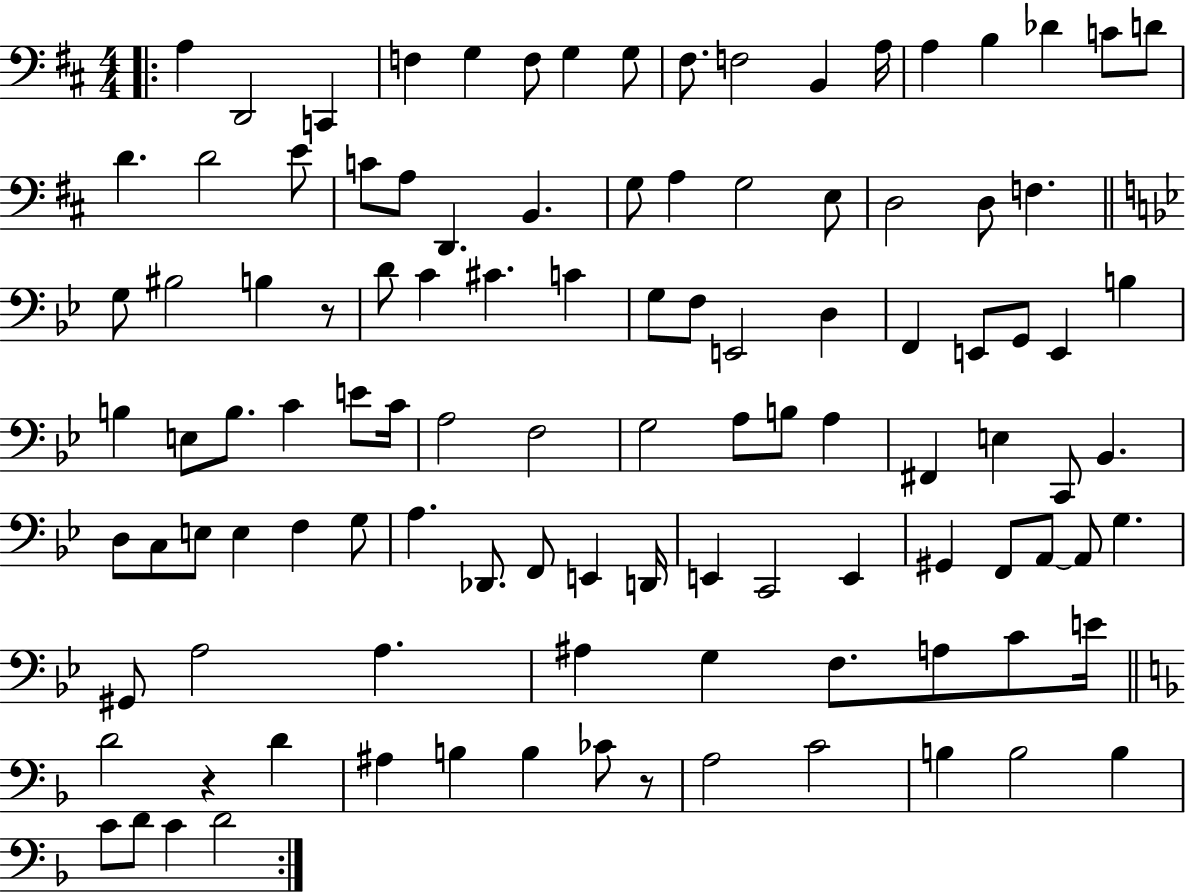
X:1
T:
M:4/4
L:1/8
K:D clef=bass
|: A,2 D,,4 =C,,2 | =F,2 G,2 =F, G,2 G, | F,3/2 =F,4 B,,2 A,/2 | A,2 B,2 _D2 =C =D |
D3 D4 E | =C A, D,,3 B,,3 | G, A,2 G,4 E, | D,4 D, =F,3 ||
K:Gm clef=bass
G, ^B,4 =B,2 z | D C2 ^C3 =C2 | G, F, =E,,4 D,2 | F,,2 =E,, G,, =E,,2 =B,2 |
=B,2 =E, =B,3/2 C2 =E C/2 | A,4 F,4 | G,4 A, =B, A,2 | ^F,,2 =E,2 C,, B,,3 |
D, C, =E, =E,2 F,2 G, | A,3 _D,,3/2 F,, =E,,2 =D,,/2 | =E,,2 C,,4 =E,,2 | ^G,,2 F,, A,,- A,, =G,3 |
^G,, A,4 A,3 | ^A,2 G,2 F,3/2 =A, C =E/2 ||
K:Dm clef=bass
D4 z2 D2 | ^A,2 =B,2 =B,2 _C z | A,4 C4 | =B,2 =B,4 =B,2 |
C D C2 D4 :|